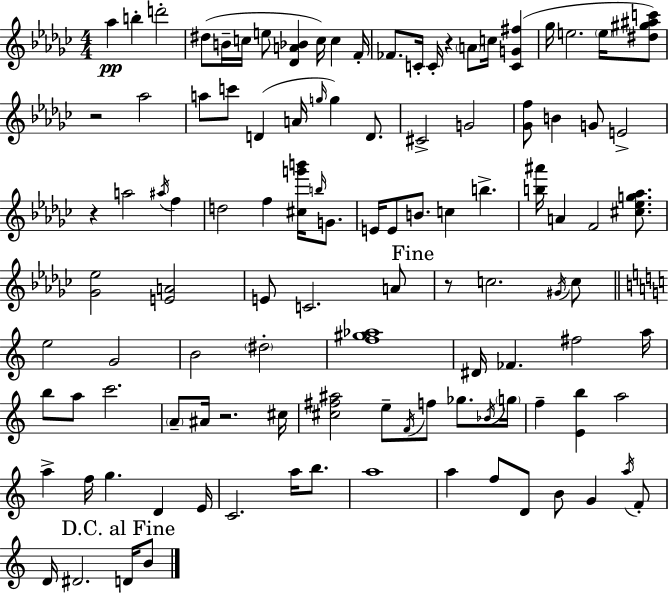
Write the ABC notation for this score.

X:1
T:
M:4/4
L:1/8
K:Ebm
!pp!a2 .=b2 .=d'4 | (^d !tenuto!=B/2 =c/2 =e [_D=A_B]2 =c/2) =c2 .F/2 | _F3/2 .=C/2 .=C/2 z2 =A =c/2 ([=C=G^f]2 | g/2 =e6 =e/2 [^d^g^a=c']) |
z4 a4 | =a =c' (=D2 =A/2 {=g/2} =g2) =D3/2 | !accent!^C4 =G4 | [Gf] =B2 =G !accent!=E4 |
z2 =a4 {/^a/2} f2 | =d4 f2 [^c=g'=b']/2 {=b/2} =G3/2 | =E/2 =E =B3/2 =c2 !accent!=b3 | [=b^a']/2 =A2 F4 [^ce=g_a]3/2 |
[Ge]4 [=E=A]4 | =E =C6 =A "^Fine"| z =c6 {/^G/2} =c ||
K:C
e4 G4 | B4 .^d4 | [f^g_a]8 | ^D/2 _F3 ^f4 a/2 |
b a c'6 | !tenuto!A ^A/2 z6 ^c/2 | [^c^f^a]4 !tenuto!e {/=F/2} =f _g3/2 {/_B/2} =g/2 | !tenuto!f2 [Eb]2 a4 |
!accent!a2 f/2 g3 D2 E/2 | C6 a/2 b3/2 | a8 | a2 f D B G2 {/a/2} .F |
D/2 ^D6 =D/2 B "^D.C. al Fine"|]